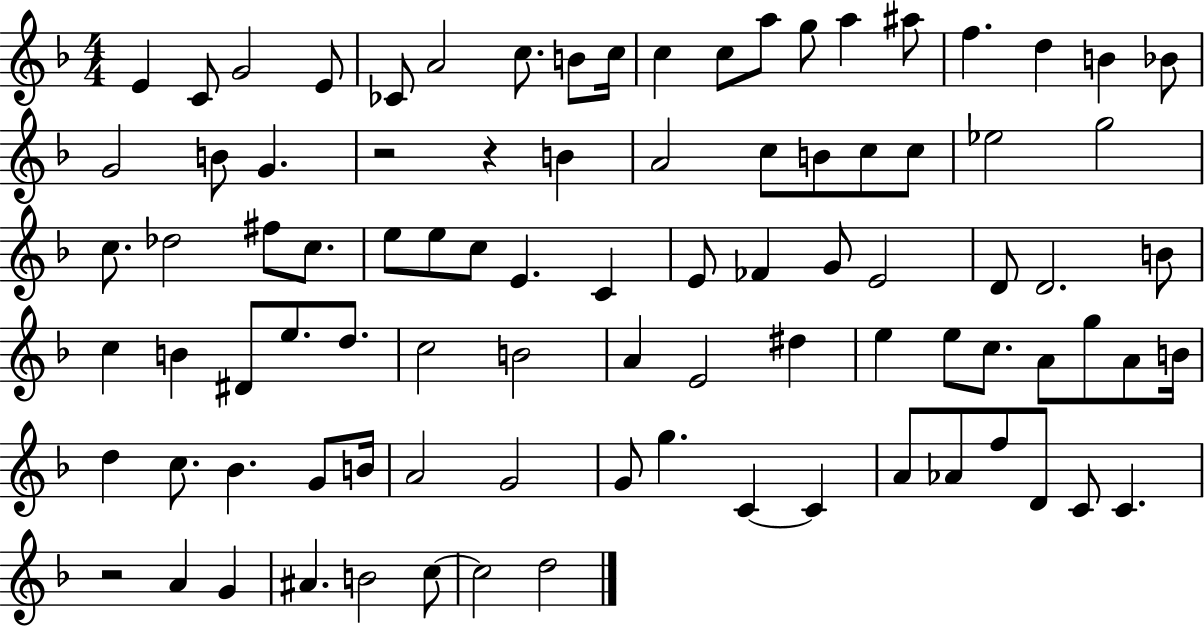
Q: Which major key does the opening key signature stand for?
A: F major